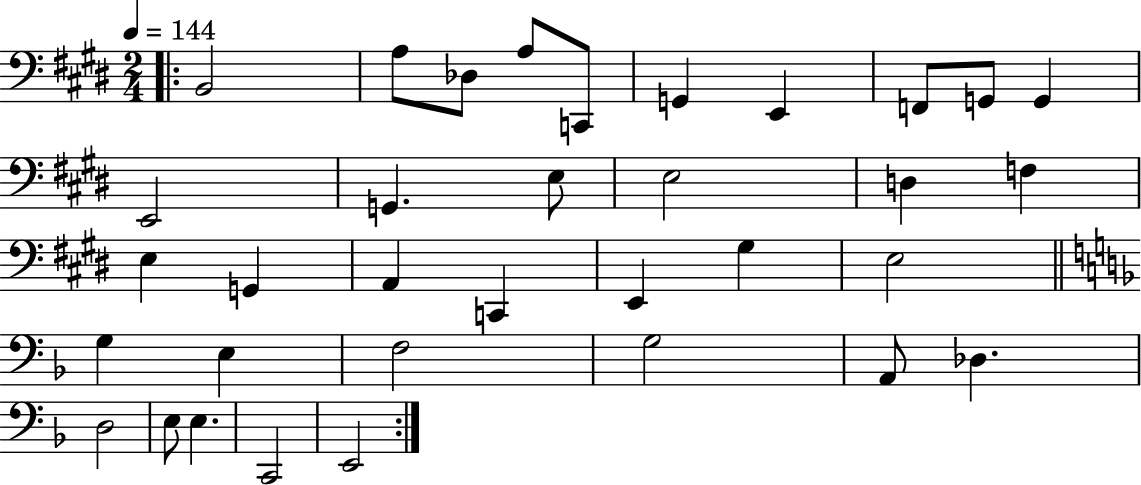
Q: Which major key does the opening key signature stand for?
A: E major